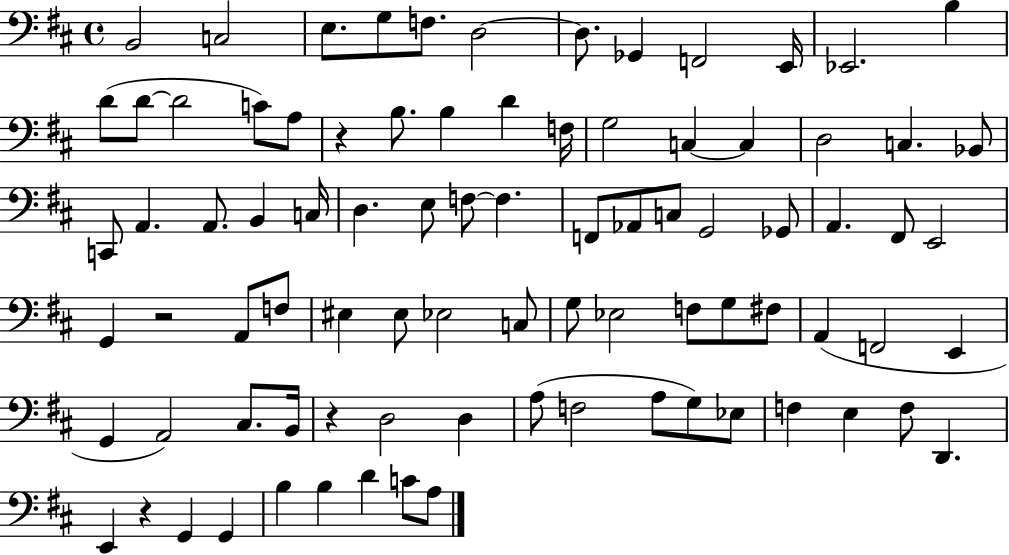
X:1
T:
M:C
L:1/8
K:D clef=bass
B,,4 =C,4 | E,3/2 G, =F,3/2 D,4- | D,3/2 _G,,2 =F,,4 E,,/2 | _E,,6 B,2 |
(D D- D4 =C) A, | z2 B,3/2 B,2 D2 =F,/2 | G,4 =C,2- =C,2 | D,4 =C,3 _B,, |
=C,, A,,3 A,,3/2 B,,2 =C,/2 | D,3 E, =F,- =F,3 | =F,, _A,, =C, G,,4 _G,, | A,,3 F,, E,,4 |
G,,2 z4 A,, =F, | ^E,2 ^E, _E,4 =C, | G, _E,4 =F, G, ^F, | (A,,2 =F,,4 E,,2 |
G,,2 A,,4) C,3/2 B,,/2 | z2 D,4 D,2 | (A, =F,4 A, G,) _E, | =F,2 E,2 =F, D,,3 |
E,,2 z2 G,,2 G,,2 | B,2 B,2 D2 =C A, |]